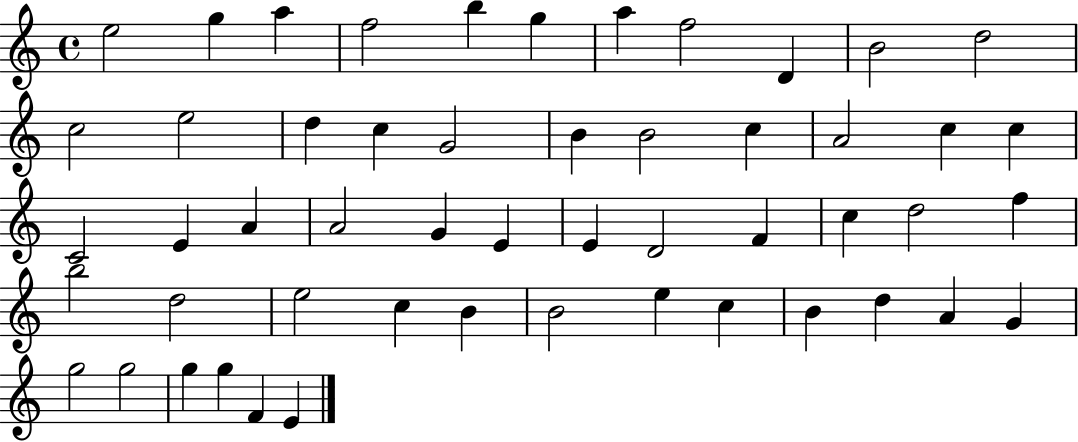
X:1
T:
M:C
L:1/8
K:C
e4 g2 a2 | f4 b2 g2 | a2 f4 D2 | B4 d4 |
c4 e4 | d2 c2 G4 | B2 B4 c2 | A4 c2 c2 |
C4 E2 A2 | A4 G2 E2 | E2 D4 F2 | c2 d4 f2 |
b4 d4 | e4 c2 B2 | B4 e2 c2 | B2 d2 A2 G2 |
g4 g4 | g2 g2 F2 E2 |]